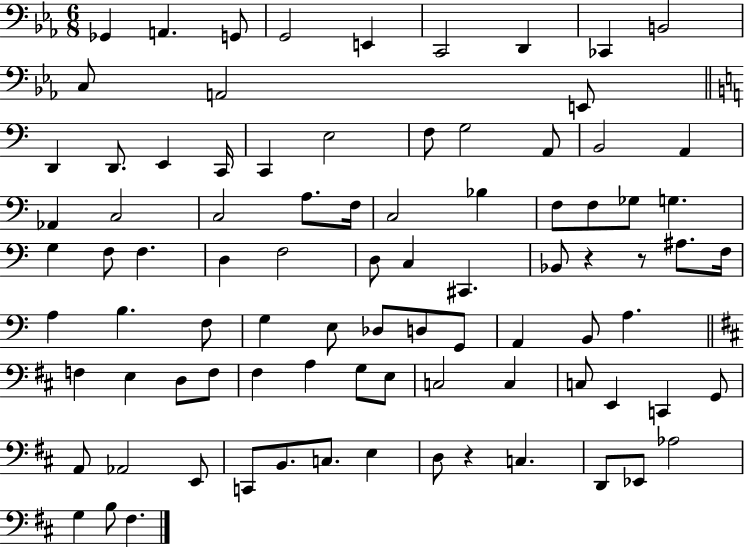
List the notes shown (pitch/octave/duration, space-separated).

Gb2/q A2/q. G2/e G2/h E2/q C2/h D2/q Cb2/q B2/h C3/e A2/h E2/e D2/q D2/e. E2/q C2/s C2/q E3/h F3/e G3/h A2/e B2/h A2/q Ab2/q C3/h C3/h A3/e. F3/s C3/h Bb3/q F3/e F3/e Gb3/e G3/q. G3/q F3/e F3/q. D3/q F3/h D3/e C3/q C#2/q. Bb2/e R/q R/e A#3/e. F3/s A3/q B3/q. F3/e G3/q E3/e Db3/e D3/e G2/e A2/q B2/e A3/q. F3/q E3/q D3/e F3/e F#3/q A3/q G3/e E3/e C3/h C3/q C3/e E2/q C2/q G2/e A2/e Ab2/h E2/e C2/e B2/e. C3/e. E3/q D3/e R/q C3/q. D2/e Eb2/e Ab3/h G3/q B3/e F#3/q.